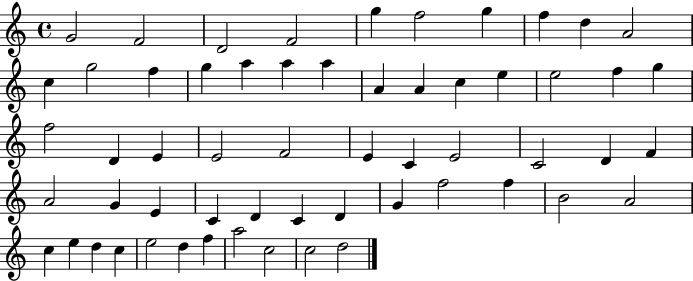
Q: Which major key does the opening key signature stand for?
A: C major